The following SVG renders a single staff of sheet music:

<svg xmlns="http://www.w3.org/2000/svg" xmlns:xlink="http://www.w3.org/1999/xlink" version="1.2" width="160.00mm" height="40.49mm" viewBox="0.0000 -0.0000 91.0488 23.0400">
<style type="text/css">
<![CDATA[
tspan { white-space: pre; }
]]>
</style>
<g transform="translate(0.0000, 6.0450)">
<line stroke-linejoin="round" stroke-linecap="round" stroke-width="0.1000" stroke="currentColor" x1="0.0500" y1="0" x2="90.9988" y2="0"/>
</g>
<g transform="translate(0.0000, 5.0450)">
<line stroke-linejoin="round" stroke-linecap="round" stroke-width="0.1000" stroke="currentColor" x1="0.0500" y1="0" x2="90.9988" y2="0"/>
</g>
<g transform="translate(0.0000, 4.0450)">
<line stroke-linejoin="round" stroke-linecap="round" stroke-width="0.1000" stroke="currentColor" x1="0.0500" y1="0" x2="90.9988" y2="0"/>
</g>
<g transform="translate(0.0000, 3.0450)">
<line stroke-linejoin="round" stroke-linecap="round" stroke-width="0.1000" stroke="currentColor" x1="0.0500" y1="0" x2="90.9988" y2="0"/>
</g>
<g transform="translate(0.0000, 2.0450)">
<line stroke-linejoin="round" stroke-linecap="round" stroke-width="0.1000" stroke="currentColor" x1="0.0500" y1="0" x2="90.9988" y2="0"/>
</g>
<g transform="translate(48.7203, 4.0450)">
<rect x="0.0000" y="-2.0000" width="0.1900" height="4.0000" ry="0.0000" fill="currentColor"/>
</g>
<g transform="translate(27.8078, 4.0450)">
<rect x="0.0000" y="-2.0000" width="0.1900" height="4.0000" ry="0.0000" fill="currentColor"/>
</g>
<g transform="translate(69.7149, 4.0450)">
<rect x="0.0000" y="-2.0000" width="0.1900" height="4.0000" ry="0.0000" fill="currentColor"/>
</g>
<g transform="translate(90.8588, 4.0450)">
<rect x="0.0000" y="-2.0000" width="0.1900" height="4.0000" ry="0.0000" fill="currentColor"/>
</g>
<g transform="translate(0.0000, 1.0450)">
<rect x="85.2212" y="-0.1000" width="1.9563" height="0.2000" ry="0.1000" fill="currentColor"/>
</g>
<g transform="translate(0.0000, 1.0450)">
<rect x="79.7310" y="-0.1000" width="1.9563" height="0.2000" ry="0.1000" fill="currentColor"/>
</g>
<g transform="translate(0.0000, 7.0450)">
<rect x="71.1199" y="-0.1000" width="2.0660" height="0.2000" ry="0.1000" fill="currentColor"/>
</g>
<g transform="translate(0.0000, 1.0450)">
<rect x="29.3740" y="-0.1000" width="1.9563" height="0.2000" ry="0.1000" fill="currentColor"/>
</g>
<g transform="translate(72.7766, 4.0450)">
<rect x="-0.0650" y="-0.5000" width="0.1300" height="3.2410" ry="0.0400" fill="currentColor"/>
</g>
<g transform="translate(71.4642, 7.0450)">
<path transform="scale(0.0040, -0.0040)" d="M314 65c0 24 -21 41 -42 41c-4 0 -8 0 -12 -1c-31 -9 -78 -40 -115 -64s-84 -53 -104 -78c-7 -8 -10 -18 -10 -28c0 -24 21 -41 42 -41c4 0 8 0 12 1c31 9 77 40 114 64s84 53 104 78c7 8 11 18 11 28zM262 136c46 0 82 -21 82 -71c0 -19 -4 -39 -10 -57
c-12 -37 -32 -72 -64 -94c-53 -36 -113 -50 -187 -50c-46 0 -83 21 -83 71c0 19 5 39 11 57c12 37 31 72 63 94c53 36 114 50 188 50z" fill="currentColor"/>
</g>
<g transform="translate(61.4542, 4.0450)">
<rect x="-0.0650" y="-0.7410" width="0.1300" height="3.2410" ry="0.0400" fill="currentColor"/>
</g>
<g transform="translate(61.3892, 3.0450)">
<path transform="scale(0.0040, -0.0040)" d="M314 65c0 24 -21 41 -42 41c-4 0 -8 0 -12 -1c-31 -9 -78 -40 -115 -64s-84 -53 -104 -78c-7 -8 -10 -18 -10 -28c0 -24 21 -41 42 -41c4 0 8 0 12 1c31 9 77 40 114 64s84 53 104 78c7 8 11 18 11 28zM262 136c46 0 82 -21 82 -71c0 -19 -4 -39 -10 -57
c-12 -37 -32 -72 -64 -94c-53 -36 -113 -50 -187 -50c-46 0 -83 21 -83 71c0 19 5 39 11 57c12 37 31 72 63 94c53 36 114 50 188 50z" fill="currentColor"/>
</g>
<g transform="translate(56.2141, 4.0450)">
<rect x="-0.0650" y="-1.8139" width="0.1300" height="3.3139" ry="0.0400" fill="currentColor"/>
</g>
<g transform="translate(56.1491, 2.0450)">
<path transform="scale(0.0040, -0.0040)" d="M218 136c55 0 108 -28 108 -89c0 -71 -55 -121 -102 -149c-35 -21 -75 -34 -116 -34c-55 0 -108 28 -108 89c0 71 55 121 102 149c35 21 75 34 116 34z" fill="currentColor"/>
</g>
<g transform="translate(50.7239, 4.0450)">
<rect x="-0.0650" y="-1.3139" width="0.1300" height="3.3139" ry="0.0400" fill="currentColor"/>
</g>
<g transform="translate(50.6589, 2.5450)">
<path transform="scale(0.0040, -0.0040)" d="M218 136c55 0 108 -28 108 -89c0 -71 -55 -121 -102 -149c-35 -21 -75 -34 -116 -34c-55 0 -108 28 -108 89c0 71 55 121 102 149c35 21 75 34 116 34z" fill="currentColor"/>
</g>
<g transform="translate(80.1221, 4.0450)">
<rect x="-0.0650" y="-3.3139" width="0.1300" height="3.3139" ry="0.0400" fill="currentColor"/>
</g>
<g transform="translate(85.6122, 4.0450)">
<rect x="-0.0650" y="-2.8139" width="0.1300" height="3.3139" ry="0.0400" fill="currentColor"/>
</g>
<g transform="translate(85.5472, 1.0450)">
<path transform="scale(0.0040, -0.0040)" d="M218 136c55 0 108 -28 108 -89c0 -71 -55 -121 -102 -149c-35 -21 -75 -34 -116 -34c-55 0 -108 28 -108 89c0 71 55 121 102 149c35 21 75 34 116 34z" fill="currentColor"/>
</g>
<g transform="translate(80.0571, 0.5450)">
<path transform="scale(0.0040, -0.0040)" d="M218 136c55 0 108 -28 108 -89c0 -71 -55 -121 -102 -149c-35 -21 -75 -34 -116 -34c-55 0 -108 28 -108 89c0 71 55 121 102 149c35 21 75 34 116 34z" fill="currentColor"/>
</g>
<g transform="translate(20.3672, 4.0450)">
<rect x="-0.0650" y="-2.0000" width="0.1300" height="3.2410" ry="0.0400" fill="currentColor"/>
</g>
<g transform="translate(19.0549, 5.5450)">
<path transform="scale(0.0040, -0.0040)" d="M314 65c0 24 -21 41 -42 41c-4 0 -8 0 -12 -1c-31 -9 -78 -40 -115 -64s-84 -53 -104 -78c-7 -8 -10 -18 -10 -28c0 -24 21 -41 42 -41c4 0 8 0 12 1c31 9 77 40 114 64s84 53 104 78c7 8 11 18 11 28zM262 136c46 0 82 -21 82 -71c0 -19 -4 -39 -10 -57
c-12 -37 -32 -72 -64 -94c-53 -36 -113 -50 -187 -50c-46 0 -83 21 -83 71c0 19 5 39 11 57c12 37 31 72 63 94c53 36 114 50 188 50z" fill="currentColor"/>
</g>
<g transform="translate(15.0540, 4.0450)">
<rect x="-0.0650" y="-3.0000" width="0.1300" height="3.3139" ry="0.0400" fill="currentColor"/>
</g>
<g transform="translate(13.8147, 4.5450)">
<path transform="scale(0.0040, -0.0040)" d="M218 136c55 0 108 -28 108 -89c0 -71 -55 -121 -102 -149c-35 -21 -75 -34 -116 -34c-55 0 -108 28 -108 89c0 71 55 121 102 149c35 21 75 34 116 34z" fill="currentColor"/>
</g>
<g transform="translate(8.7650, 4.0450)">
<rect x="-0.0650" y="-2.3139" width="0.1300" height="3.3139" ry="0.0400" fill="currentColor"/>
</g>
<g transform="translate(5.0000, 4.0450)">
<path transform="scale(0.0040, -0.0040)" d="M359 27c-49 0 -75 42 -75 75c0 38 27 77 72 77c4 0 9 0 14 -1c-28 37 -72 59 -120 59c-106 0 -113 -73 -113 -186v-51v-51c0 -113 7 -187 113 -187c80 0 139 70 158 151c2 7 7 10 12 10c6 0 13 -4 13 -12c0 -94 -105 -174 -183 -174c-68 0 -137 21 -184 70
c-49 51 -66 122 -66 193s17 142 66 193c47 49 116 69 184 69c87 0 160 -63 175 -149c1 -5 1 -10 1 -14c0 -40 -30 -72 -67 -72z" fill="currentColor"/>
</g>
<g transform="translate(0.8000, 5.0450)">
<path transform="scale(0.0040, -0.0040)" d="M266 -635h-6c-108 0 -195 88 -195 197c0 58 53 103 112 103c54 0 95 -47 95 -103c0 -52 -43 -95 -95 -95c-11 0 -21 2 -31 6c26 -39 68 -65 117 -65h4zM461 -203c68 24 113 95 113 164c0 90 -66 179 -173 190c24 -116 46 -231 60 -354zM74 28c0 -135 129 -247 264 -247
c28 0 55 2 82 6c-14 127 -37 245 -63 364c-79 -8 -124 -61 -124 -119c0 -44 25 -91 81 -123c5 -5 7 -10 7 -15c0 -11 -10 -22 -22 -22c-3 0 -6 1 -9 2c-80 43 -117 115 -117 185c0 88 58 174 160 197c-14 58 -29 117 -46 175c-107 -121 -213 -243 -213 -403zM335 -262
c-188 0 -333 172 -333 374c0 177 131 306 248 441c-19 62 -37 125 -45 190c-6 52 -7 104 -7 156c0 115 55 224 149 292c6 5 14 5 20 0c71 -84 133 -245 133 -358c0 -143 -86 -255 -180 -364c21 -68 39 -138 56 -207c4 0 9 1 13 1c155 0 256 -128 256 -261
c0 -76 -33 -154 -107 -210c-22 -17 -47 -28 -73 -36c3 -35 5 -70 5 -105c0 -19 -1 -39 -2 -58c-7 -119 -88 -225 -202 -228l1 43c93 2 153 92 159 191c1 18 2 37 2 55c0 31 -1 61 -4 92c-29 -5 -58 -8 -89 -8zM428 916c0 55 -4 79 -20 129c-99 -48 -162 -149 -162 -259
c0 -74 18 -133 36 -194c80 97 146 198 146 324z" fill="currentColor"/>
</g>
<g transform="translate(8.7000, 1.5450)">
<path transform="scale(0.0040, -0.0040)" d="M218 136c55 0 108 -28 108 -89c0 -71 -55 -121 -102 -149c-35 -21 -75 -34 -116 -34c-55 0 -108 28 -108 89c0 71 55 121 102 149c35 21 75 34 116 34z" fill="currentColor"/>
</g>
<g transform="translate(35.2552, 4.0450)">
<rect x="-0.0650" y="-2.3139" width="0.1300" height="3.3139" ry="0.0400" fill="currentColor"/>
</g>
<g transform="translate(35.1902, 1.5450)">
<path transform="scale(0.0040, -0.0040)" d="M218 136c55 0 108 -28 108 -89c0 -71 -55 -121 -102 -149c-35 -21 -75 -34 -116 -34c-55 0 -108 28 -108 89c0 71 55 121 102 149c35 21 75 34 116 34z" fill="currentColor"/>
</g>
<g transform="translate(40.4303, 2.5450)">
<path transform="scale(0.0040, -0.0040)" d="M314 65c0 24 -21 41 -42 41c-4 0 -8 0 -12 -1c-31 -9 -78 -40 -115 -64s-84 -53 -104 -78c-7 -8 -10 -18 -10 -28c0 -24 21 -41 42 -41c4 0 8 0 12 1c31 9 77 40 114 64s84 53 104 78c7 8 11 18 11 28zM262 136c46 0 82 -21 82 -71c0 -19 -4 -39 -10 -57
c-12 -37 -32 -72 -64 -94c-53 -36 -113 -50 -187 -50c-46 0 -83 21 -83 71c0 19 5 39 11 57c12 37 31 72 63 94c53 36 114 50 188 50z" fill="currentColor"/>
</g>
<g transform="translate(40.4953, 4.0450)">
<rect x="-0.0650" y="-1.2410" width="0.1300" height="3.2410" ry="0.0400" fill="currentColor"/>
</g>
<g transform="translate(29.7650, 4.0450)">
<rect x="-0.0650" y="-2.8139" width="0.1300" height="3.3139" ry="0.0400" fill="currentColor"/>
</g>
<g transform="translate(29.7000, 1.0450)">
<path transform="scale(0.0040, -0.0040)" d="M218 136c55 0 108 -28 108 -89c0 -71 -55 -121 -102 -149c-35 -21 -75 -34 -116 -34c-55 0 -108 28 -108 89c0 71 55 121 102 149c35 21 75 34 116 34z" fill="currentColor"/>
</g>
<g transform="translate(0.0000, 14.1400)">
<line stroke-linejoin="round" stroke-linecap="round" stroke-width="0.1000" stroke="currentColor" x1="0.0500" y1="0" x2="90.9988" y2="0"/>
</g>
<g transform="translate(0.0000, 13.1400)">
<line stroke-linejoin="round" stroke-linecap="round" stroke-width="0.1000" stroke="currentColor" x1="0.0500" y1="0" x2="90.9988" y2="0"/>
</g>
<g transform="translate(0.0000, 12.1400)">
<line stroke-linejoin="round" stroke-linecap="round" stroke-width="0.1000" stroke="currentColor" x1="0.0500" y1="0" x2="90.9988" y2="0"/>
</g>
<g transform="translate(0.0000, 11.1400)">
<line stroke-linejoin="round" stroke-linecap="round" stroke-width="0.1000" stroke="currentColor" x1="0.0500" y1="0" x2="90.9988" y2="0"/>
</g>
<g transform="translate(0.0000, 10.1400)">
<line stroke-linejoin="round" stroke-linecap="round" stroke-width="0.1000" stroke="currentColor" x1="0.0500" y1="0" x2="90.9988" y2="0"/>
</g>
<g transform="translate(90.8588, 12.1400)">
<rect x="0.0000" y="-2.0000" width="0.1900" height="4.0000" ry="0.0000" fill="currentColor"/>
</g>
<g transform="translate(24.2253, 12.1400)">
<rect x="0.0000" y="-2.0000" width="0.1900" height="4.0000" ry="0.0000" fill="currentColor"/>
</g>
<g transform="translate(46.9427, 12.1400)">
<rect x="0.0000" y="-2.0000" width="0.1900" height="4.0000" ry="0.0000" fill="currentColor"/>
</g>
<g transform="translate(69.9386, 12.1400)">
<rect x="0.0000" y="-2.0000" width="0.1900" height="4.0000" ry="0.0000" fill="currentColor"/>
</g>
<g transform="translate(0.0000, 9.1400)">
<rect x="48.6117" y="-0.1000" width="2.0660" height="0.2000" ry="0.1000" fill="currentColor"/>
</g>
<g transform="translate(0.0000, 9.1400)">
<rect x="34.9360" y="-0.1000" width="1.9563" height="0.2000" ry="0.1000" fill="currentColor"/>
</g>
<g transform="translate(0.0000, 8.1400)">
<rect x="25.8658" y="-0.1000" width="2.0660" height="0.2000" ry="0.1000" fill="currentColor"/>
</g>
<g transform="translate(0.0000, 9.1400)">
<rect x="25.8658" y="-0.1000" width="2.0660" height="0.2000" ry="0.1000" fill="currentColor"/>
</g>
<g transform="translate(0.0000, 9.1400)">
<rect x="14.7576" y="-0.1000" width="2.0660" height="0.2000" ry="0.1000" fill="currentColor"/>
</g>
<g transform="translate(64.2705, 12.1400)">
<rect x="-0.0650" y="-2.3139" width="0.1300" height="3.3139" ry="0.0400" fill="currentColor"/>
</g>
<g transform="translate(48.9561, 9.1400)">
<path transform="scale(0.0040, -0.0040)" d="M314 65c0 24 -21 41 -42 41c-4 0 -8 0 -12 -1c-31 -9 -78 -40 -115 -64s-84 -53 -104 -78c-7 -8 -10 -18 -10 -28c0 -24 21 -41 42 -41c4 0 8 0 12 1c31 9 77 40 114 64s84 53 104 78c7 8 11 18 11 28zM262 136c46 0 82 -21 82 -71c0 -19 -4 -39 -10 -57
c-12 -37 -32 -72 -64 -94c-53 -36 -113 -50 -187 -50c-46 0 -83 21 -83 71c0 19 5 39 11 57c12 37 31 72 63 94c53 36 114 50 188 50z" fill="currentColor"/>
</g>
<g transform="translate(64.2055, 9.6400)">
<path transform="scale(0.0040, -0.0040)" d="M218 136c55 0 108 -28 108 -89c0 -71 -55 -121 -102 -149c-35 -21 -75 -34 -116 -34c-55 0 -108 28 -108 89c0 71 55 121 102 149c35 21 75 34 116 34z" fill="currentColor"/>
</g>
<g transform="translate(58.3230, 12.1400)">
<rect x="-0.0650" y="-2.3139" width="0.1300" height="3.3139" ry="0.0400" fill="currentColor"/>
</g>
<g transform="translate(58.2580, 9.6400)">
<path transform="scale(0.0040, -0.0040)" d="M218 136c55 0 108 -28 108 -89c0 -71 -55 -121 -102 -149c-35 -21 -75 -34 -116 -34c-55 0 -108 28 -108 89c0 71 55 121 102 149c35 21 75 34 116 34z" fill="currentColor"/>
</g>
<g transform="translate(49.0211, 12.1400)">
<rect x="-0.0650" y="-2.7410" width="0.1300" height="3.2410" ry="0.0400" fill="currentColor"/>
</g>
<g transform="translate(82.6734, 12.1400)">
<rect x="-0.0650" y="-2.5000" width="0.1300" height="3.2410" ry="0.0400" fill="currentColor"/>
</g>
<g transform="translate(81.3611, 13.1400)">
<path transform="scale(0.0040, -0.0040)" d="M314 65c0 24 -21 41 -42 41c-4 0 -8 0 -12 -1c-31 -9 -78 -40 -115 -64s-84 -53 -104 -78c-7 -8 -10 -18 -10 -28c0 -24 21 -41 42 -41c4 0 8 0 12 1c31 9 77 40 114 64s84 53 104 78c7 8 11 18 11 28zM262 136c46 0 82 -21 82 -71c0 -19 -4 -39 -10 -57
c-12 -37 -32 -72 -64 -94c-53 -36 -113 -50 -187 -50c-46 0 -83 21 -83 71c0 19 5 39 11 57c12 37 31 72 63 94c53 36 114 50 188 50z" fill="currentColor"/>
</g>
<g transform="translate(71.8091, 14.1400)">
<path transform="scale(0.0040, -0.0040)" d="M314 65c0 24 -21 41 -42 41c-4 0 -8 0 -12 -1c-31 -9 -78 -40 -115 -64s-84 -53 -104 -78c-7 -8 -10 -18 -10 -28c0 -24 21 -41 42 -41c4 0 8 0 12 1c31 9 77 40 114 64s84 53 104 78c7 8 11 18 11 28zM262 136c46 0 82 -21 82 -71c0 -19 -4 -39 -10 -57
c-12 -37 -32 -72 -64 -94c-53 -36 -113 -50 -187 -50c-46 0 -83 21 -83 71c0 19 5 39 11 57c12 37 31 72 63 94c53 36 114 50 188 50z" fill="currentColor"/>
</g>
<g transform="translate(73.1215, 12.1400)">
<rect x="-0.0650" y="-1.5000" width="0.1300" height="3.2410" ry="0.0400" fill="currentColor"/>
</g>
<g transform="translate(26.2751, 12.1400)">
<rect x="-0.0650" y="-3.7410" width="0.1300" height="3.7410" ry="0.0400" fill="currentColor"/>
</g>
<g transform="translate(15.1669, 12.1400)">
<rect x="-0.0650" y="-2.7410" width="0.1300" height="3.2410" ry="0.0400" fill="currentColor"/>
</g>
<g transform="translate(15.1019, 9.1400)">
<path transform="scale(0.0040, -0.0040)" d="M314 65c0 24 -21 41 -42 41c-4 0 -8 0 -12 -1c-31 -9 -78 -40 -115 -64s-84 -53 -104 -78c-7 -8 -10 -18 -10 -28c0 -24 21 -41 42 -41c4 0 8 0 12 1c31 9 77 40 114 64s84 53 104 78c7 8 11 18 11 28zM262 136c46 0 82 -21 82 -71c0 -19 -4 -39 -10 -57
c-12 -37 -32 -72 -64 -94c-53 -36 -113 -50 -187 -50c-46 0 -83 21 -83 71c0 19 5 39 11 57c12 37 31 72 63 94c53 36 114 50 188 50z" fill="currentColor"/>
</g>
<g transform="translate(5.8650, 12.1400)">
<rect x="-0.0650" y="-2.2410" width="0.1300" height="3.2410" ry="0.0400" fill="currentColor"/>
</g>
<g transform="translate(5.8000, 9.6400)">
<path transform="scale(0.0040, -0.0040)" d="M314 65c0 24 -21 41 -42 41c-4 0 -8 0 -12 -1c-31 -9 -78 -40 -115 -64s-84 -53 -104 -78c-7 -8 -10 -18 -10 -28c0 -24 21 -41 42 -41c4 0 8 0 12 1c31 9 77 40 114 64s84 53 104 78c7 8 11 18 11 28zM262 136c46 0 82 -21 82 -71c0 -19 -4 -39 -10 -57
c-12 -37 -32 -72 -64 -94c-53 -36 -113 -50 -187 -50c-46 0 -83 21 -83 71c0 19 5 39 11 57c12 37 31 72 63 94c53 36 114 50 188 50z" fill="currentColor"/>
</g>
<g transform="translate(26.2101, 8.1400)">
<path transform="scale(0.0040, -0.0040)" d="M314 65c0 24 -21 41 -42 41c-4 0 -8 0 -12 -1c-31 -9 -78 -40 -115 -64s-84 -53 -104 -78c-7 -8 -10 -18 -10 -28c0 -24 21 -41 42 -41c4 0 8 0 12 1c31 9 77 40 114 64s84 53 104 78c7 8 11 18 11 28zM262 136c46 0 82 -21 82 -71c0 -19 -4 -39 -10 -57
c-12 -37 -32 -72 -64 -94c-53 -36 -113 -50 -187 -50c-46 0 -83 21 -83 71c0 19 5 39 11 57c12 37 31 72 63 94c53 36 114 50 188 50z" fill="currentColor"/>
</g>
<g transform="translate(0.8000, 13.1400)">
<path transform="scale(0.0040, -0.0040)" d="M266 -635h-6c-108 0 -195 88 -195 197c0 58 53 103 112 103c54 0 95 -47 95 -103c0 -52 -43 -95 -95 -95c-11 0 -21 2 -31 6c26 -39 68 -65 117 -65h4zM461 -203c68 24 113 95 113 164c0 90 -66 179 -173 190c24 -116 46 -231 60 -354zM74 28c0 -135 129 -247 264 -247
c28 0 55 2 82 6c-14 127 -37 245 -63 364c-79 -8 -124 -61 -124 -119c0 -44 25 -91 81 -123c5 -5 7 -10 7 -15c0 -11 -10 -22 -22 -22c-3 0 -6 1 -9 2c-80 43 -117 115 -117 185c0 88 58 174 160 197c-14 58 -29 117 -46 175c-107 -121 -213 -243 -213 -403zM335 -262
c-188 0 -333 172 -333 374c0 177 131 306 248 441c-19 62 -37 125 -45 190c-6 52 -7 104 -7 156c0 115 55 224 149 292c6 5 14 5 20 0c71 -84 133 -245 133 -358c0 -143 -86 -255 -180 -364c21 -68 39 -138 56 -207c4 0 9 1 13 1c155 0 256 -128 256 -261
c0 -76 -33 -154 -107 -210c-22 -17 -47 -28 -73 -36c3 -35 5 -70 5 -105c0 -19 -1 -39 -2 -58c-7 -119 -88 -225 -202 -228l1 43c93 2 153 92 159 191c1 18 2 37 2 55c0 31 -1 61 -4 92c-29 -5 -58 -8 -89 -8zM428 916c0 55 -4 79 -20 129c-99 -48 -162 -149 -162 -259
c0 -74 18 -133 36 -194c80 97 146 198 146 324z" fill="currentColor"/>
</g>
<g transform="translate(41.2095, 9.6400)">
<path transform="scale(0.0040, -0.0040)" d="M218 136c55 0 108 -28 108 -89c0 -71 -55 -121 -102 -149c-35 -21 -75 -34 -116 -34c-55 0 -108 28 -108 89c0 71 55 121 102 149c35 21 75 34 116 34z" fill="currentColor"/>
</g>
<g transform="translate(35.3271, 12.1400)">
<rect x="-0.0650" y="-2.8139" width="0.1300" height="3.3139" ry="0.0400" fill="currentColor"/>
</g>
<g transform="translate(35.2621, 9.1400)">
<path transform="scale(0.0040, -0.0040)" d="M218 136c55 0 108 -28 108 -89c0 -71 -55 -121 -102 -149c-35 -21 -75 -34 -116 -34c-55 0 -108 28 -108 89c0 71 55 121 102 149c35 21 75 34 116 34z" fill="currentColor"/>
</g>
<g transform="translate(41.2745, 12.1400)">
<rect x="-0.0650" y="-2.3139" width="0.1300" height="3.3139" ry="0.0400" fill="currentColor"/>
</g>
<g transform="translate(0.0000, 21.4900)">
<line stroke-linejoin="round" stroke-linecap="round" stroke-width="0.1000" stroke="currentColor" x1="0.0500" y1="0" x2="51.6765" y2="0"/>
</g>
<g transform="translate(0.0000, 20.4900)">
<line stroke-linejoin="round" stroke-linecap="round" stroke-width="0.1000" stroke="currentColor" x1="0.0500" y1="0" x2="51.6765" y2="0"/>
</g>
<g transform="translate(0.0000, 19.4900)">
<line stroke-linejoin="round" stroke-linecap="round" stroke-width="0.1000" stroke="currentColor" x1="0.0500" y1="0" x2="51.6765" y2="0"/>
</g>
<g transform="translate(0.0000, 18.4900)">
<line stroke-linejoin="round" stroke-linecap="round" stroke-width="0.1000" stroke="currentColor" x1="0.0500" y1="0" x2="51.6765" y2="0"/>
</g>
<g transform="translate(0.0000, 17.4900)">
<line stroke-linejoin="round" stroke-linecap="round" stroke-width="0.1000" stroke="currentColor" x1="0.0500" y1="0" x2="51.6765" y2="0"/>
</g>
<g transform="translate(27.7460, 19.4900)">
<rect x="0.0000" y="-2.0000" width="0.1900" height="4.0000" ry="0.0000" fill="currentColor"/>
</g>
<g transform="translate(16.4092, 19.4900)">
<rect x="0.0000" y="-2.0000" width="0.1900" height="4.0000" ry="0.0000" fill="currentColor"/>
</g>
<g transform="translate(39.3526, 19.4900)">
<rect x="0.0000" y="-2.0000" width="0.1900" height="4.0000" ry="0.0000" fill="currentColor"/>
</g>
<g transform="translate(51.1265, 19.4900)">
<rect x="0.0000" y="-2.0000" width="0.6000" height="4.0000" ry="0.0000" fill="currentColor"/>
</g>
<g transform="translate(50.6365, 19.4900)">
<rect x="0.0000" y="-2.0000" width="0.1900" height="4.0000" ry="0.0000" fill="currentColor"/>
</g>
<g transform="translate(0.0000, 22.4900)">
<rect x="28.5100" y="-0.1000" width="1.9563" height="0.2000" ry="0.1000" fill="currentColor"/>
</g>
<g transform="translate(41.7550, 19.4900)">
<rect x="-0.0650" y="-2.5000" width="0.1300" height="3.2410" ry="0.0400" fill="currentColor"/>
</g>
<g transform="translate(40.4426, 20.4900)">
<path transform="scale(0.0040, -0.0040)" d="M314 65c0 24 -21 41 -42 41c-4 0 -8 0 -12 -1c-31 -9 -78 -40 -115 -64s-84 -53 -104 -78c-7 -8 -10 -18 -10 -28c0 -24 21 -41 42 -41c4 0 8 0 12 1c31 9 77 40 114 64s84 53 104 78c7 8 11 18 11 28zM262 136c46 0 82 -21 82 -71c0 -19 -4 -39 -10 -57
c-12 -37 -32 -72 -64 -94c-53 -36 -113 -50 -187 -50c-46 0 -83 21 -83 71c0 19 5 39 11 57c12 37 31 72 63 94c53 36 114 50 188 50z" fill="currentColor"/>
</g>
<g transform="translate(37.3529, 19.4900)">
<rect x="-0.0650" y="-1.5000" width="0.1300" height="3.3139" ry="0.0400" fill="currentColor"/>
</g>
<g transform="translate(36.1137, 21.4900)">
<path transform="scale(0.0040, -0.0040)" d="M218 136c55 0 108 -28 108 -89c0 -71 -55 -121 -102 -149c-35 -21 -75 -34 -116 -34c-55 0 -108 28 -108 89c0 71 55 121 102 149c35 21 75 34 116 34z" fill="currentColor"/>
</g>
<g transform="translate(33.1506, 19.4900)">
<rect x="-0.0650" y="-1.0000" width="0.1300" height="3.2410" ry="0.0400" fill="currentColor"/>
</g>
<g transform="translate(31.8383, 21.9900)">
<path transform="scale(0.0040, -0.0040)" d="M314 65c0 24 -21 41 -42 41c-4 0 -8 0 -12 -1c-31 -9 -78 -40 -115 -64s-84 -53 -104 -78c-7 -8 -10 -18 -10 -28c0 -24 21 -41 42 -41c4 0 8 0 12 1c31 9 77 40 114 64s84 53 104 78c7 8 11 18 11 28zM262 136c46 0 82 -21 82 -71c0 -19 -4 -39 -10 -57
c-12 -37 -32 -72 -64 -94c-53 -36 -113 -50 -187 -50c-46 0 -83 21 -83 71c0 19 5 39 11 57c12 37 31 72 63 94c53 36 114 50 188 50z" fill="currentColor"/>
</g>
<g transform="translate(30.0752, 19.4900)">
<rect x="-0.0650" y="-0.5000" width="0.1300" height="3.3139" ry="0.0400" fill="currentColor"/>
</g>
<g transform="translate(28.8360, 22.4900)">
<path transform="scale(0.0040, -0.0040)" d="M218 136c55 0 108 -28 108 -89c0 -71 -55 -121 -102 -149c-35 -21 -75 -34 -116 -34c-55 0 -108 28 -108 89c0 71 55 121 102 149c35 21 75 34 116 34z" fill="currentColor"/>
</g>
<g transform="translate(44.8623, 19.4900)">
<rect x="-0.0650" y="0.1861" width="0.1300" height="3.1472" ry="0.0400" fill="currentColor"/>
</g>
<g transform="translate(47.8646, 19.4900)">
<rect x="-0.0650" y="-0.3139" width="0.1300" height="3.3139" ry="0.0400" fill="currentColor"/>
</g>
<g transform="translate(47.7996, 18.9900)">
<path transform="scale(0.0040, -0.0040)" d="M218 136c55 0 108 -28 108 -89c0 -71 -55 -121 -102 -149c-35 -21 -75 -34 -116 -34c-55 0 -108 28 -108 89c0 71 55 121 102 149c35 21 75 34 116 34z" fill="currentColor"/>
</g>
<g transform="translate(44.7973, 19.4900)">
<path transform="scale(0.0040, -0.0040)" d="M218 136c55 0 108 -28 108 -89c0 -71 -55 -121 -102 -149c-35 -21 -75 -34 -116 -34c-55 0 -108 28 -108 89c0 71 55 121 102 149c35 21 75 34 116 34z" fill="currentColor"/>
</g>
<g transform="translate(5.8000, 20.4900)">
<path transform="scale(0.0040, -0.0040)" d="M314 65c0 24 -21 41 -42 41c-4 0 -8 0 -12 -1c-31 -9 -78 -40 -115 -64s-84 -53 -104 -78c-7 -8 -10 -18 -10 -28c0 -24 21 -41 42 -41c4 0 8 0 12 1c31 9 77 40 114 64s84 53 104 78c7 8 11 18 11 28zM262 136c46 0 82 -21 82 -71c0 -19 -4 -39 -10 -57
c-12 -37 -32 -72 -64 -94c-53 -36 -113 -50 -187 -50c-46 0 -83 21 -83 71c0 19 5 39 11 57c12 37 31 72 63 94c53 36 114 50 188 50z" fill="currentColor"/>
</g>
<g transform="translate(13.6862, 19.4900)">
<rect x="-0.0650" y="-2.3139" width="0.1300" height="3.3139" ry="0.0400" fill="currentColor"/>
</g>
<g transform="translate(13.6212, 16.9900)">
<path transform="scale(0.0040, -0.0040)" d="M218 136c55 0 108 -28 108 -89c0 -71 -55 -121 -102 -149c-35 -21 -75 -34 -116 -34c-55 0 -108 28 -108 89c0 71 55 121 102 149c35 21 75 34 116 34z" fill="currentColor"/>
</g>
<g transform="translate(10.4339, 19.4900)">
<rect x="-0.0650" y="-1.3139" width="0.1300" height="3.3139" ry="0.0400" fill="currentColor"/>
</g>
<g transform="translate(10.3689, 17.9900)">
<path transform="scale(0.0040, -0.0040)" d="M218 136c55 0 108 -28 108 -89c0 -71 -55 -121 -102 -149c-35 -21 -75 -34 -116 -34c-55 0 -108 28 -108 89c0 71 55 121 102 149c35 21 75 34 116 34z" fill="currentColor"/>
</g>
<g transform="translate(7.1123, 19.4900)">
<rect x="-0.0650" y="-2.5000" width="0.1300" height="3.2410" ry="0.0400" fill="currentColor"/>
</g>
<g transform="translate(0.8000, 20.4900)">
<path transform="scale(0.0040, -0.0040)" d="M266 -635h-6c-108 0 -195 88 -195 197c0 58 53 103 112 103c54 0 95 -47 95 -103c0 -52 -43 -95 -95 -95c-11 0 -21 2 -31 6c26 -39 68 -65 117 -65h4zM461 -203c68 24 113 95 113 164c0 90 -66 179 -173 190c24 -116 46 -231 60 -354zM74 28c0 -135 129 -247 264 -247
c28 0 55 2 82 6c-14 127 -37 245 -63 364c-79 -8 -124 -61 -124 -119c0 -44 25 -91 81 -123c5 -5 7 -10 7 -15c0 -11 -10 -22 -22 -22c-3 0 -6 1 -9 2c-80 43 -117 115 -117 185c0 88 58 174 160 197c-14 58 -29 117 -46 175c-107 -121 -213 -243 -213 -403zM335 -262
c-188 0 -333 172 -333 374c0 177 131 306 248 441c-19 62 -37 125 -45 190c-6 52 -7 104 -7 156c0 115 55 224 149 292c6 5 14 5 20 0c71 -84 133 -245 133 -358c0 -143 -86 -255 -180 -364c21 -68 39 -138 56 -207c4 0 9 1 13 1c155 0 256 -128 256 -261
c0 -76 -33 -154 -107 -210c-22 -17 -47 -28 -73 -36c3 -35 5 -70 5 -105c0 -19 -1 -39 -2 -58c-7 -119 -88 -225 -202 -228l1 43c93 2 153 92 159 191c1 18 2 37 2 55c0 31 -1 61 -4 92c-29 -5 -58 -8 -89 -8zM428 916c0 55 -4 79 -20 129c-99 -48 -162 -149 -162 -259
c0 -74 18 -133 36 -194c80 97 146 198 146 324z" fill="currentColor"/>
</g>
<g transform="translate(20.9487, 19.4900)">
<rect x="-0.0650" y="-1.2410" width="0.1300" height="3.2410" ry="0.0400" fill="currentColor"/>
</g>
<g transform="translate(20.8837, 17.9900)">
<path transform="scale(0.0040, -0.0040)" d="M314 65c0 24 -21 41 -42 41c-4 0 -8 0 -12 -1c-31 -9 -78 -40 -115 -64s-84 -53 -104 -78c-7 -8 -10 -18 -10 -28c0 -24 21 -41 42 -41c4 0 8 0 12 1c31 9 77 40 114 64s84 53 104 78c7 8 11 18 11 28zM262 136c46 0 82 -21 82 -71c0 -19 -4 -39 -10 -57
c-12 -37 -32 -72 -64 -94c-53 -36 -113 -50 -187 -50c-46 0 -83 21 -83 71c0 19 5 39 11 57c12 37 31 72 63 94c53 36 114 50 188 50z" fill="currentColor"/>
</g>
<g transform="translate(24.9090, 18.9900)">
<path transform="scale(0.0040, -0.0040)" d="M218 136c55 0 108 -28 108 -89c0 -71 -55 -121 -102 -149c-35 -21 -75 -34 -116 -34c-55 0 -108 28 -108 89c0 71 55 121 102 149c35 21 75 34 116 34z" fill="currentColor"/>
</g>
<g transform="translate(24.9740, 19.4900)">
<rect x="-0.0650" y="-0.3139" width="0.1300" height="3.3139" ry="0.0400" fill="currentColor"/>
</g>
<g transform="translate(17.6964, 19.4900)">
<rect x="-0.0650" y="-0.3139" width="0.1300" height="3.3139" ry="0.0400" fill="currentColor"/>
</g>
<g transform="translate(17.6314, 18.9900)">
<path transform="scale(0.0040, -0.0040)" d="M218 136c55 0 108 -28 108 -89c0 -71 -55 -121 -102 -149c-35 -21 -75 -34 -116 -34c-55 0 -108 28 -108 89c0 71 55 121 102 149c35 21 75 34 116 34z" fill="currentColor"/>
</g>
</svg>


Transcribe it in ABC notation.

X:1
T:
M:C
L:1/8
K:C
g2 A2 F4 | a2 g2 e4 | e2 f2 d4 | C4 b2 a2 |
g4 a4 | c'4 a2 g2 | a4 g2 g2 | E4 G4 |
G4 e2 g2 | c2 e4 c2 | C2 D4 E2 | G4 B2 c2 |]